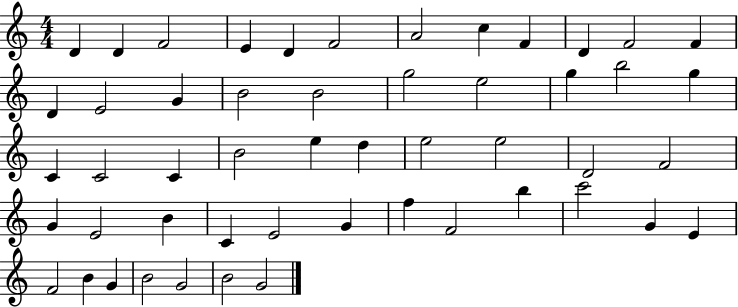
X:1
T:
M:4/4
L:1/8
K:C
D2 D2 F4 | E2 D2 F4 | A4 c2 F2 | D2 F4 F2 |
D2 E4 G2 | B4 B4 | g4 e4 | g2 b4 g2 |
C2 C4 C2 | B4 e2 d2 | e4 e4 | D4 F4 |
G2 E4 B2 | C2 E4 G2 | f2 F4 b2 | c'4 G2 E2 |
F4 B2 G2 | B4 G4 | B4 G4 |]